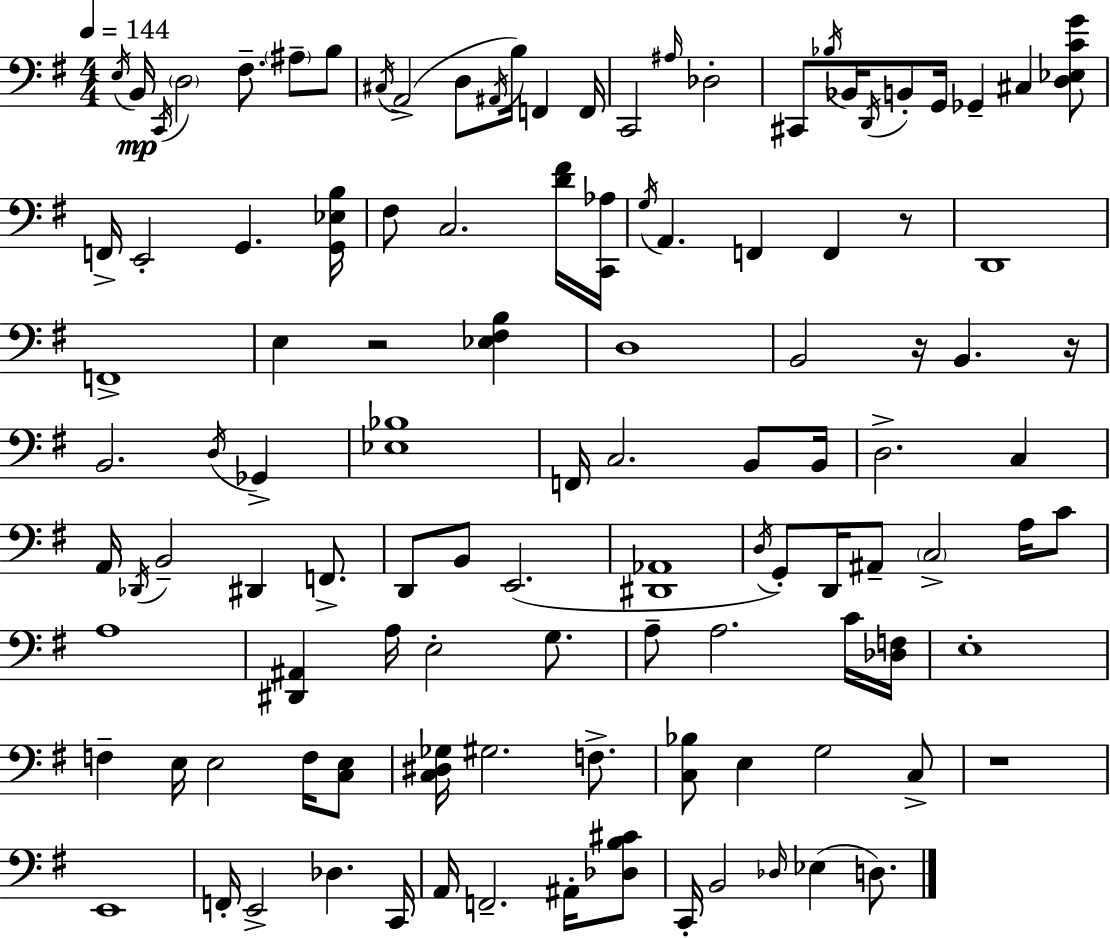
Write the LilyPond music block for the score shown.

{
  \clef bass
  \numericTimeSignature
  \time 4/4
  \key g \major
  \tempo 4 = 144
  \acciaccatura { e16 }\mp b,16 \acciaccatura { c,16 } \parenthesize d2 fis8.-- \parenthesize ais8-- b8 | \acciaccatura { cis16 } a,2->( d8 \acciaccatura { ais,16 } b16) f,4 f,16 | c,2 \grace { ais16 } des2-. | cis,8 \acciaccatura { bes16 } bes,16 \acciaccatura { d,16 } b,8-. g,16 ges,4-- cis4 <d ees c' g'>8 | \break f,16-> e,2-. g,4. <g, ees b>16 | fis8 c2. <d' fis'>16 <c, aes>16 | \acciaccatura { g16 } a,4. f,4 f,4 r8 | d,1 | \break f,1-> | e4 r2 <ees fis b>4 | d1 | b,2 r16 b,4. r16 | \break b,2. \acciaccatura { d16 } ges,4-> | <ees bes>1 | f,16 c2. b,8 b,16 | d2.-> c4 | \break a,16 \acciaccatura { des,16 } b,2-- dis,4 f,8.-> | d,8 b,8 e,2.( | <dis, aes,>1 | \acciaccatura { d16 } g,8-.) d,16 ais,8-- \parenthesize c2-> a16 c'8 | \break a1 | <dis, ais,>4 a16 e2-. g8. | a8-- a2. c'16 <des f>16 | e1-. | \break f4-- e16 e2 f16 <c e>8 | <c dis ges>16 gis2. f8.-> | <c bes>8 e4 g2 c8-> | r1 | \break e,1 | f,16-. e,2-> des4. c,16 | a,16 f,2.-- ais,16-. <des b cis'>8 | c,16-. b,2 \grace { des16 }( ees4 d8.) | \break \bar "|."
}